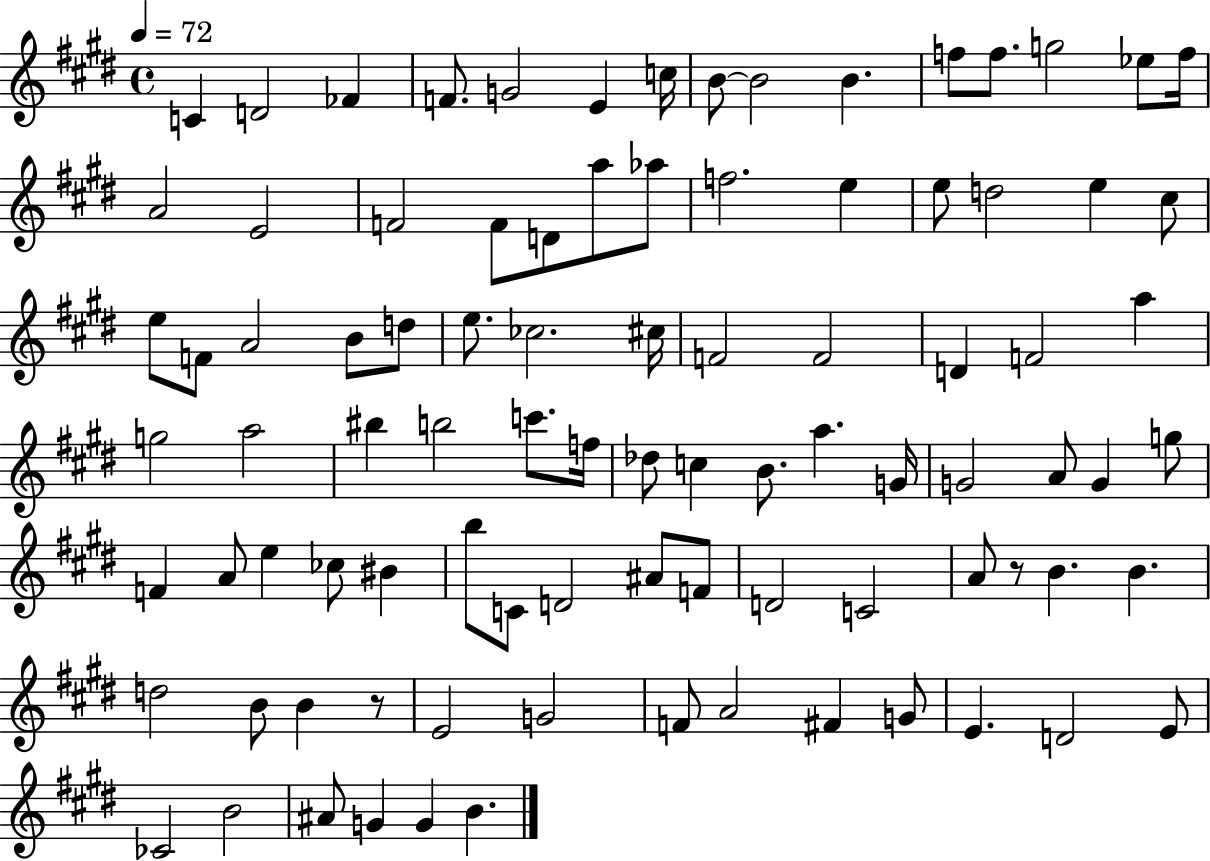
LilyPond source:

{
  \clef treble
  \time 4/4
  \defaultTimeSignature
  \key e \major
  \tempo 4 = 72
  c'4 d'2 fes'4 | f'8. g'2 e'4 c''16 | b'8~ b'2 b'4. | f''8 f''8. g''2 ees''8 f''16 | \break a'2 e'2 | f'2 f'8 d'8 a''8 aes''8 | f''2. e''4 | e''8 d''2 e''4 cis''8 | \break e''8 f'8 a'2 b'8 d''8 | e''8. ces''2. cis''16 | f'2 f'2 | d'4 f'2 a''4 | \break g''2 a''2 | bis''4 b''2 c'''8. f''16 | des''8 c''4 b'8. a''4. g'16 | g'2 a'8 g'4 g''8 | \break f'4 a'8 e''4 ces''8 bis'4 | b''8 c'8 d'2 ais'8 f'8 | d'2 c'2 | a'8 r8 b'4. b'4. | \break d''2 b'8 b'4 r8 | e'2 g'2 | f'8 a'2 fis'4 g'8 | e'4. d'2 e'8 | \break ces'2 b'2 | ais'8 g'4 g'4 b'4. | \bar "|."
}